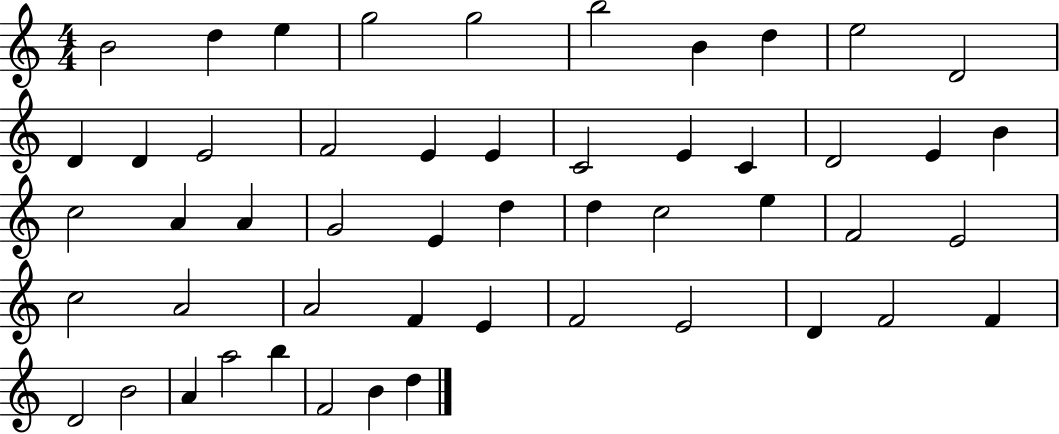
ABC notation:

X:1
T:
M:4/4
L:1/8
K:C
B4 d2 e2 | g4 g4 | b4 B2 d2 | e4 D4 |
D2 D2 E4 | F4 E2 E2 | C4 E2 C2 | D4 E2 B2 |
c4 A2 A2 | G4 E2 d2 | d2 c4 e2 | F4 E4 |
c4 A4 | A4 F2 E2 | F4 E4 | D2 F4 F2 |
D4 B4 | A2 a4 b2 | F4 B2 d2 |]